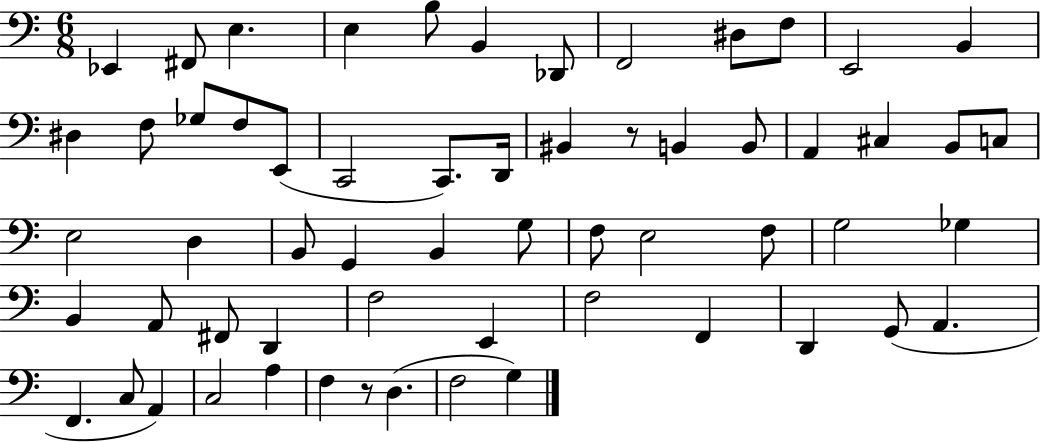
X:1
T:
M:6/8
L:1/8
K:C clef=bass
_E,,2 ^F,, =E,3 | E,2 B, B,,2 _D,, | F,,4 ^D, F, | E,,4 B,,2 |
^D,2 F, _G, F, (E,, | C,,4 C,,3/2) D,,/2 | ^B,,2 z =B,,2 =B,, | A,,2 ^C,2 B,, =C, |
E,4 D,2 | B,, G,,2 B,,2 G, | F, E,4 F, | G,4 _G,2 |
B,,2 A,, ^F,, D,,2 | F,4 E,,2 | F,4 F,,2 | D,,2 (G,, A,,3 |
F,,3 C, A,,2) | C,4 A,2 | F,2 z (D,3 | F,4 G,2) |]